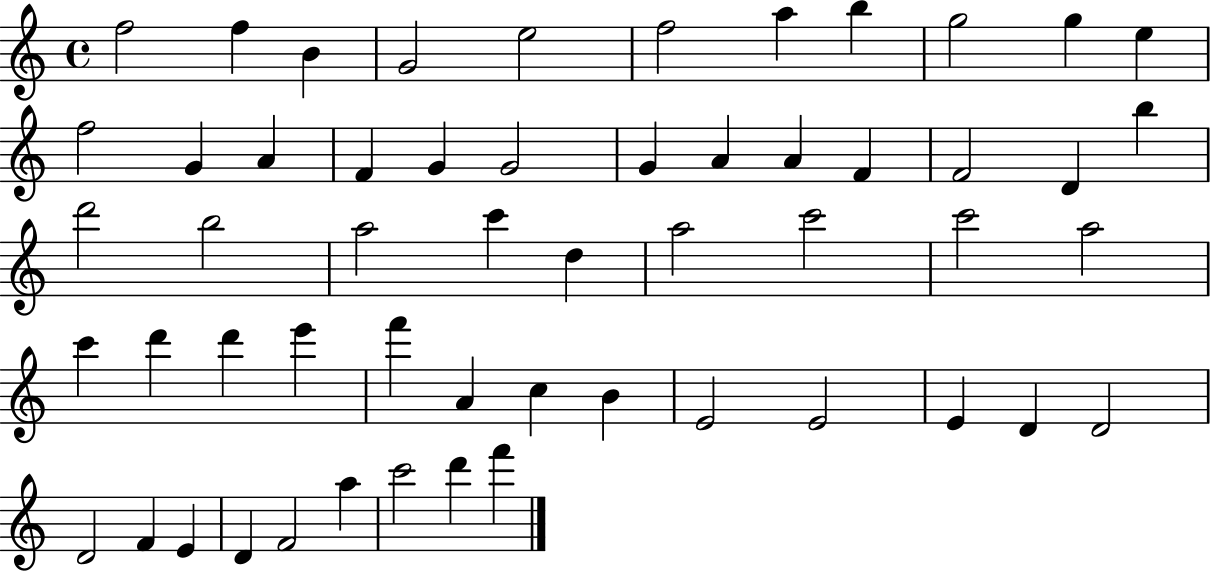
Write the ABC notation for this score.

X:1
T:
M:C
L:1/8
K:C
f4 f2 B2 | G4 e4 | f4 a2 b2 | g4 g2 e2 |
f4 G2 A2 | F2 G2 G4 | G2 A2 A2 F2 | F4 D2 b2 |
d'4 b4 | a4 c'2 d2 | a4 c'4 | c'4 a4 |
c'2 d'2 d'2 e'2 | f'2 A2 c2 B2 | E4 E4 | E2 D2 D4 |
D4 F2 E2 | D2 F4 a2 | c'4 d'2 f'2 |]